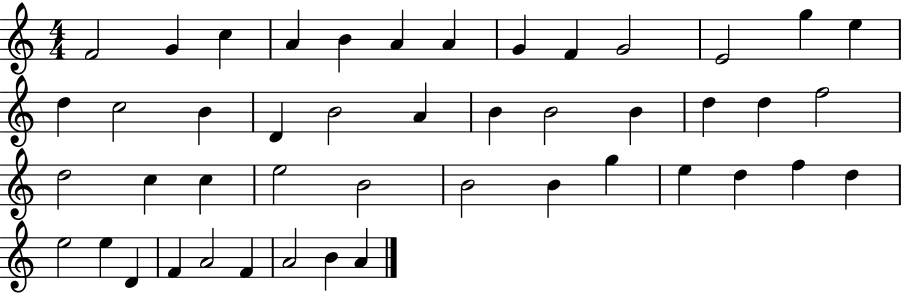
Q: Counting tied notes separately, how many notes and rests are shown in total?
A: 46